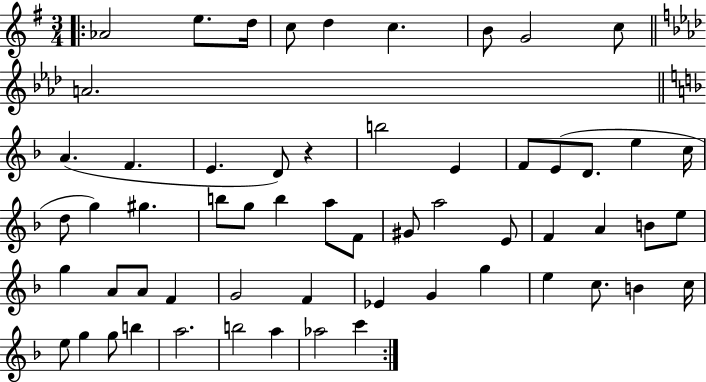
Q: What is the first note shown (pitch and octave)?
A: Ab4